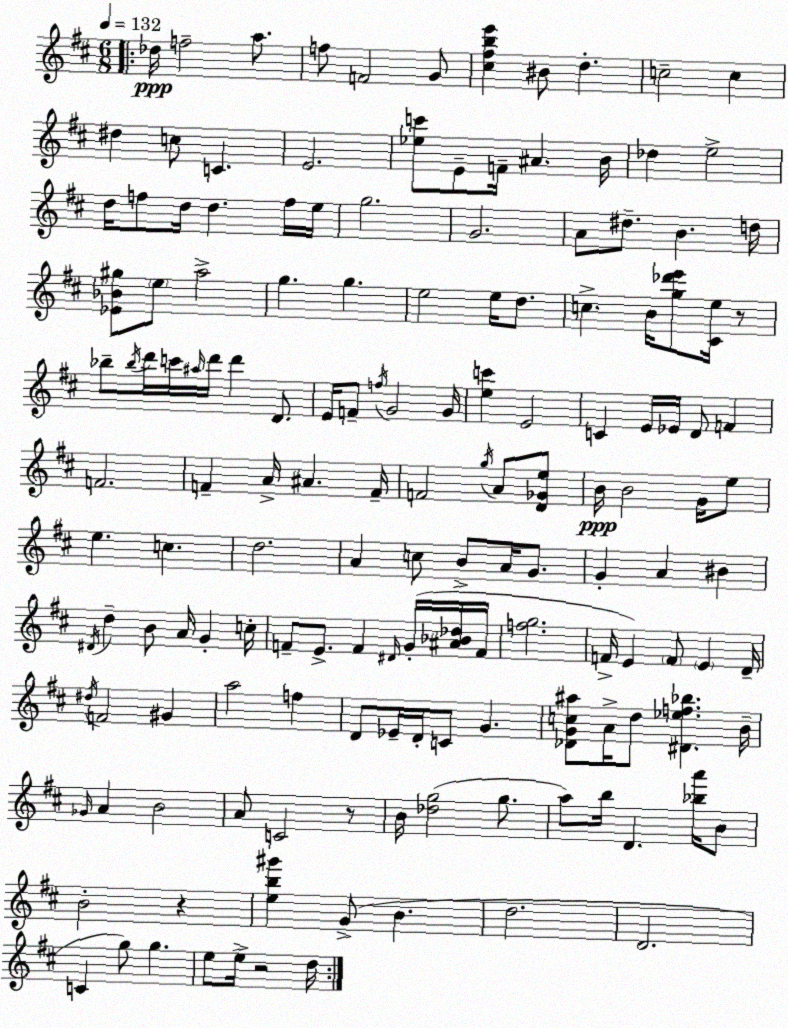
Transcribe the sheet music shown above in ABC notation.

X:1
T:
M:6/8
L:1/8
Q:1/4=132
K:D
|: !ppp!_d/2 !tenuto!=f4 a3/2 | =f =F4 G | [cfbe']2 ^B .d3 | !tenuto!=c4 =c2 |
^d2 =c =C3 | E6 | [_e=c'] !tenuto!=E !tenuto!=F/2 ^A3 B/2 | _d2 !accent!e4 |
d/2 =f d/2 d3 =f/2 e/2 | g6 | G6 | A !tenuto!^d3/2 B3 =d/2 |
[_E_B^g] =e !accent!a4 | g3 g3 | e4 e/2 d3/2 | !accent!=c3 B/2 [g_d'e'] [^Ce]/2 z |
!tenuto!_b {/_b/2} d'/2 =c'/2 {^a/2} d'/2 d'2 D3/2 | E/2 !tenuto!=F {/=f/2} G4 G/2 | [e=c']2 E4 | =C2 E/2 _E/2 D =F2 |
=F6 | !tenuto!=F2 !accent!A/2 ^A3 !tenuto!=F/2 | =F4 {/g/2} A [D_Ge] | !ppp!B/2 B4 G/2 e |
e3 =c3 | d6 | A2 =c !accent!B A/2 G3/2 | .G2 A2 ^B2 |
{/^D/2} !tenuto!=d2 B A/2 .G2 .=c/2 | !tenuto!=F !accent!E3/2 =F2 {^D/2} (.G/2 [^A_B_d]/2 =F/2 | [=fg]6 | !accent!=F/2 E2) =F E2 !tenuto!D/2 |
{/^d/2} =F4 ^G2 | a4 =f2 | D !tenuto!_E/2 .D/2 =C G3 | [_DG=c^a] !accent!=A/2 =d [^D_e=f_b]3 !tenuto!=B/2 |
{_G/2} A2 B4 | A =C4 z | B/2 ([_dg]4 g3/2 | a) b/2 D3 [_ba']/2 =B |
.B4 z2 | [eb^g']2 (!accent!=G B3 | d6 | D6 |
=C2 g) g3 | e !accent!e/2 z4 d/2 :|